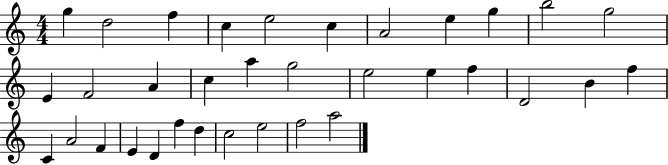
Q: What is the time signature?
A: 4/4